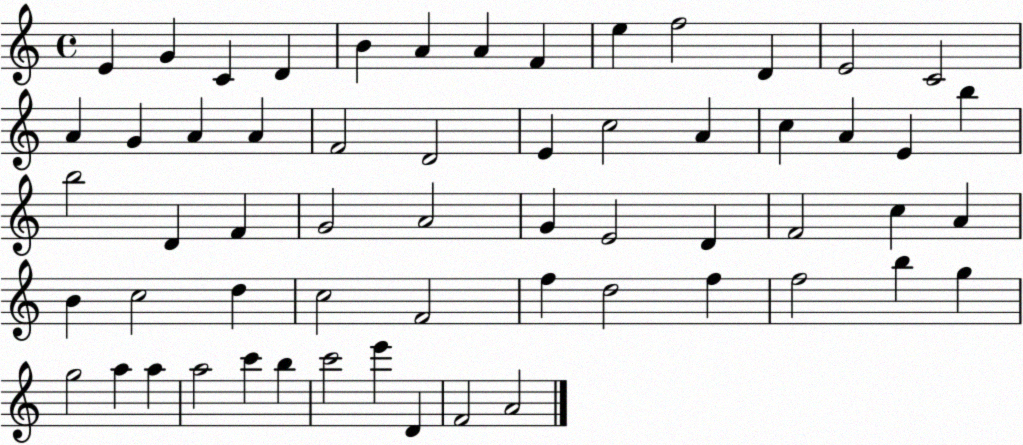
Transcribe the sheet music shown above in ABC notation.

X:1
T:
M:C
L:1/8
K:C
E2 G2 C2 D2 | B2 A2 A2 F2 | e2 f4 D2 | E4 C4 |
A2 G2 A2 A2 | F4 D4 | E2 c4 A2 | c2 A2 E2 b2 |
b4 D2 F2 | G4 A4 | G2 E4 D2 | F4 c2 A2 |
B2 c4 d2 | c4 F4 | f2 d4 f2 | f4 b2 g2 |
g4 a2 a2 | a4 c'2 b2 | c'4 e'2 D2 | F4 A4 |]